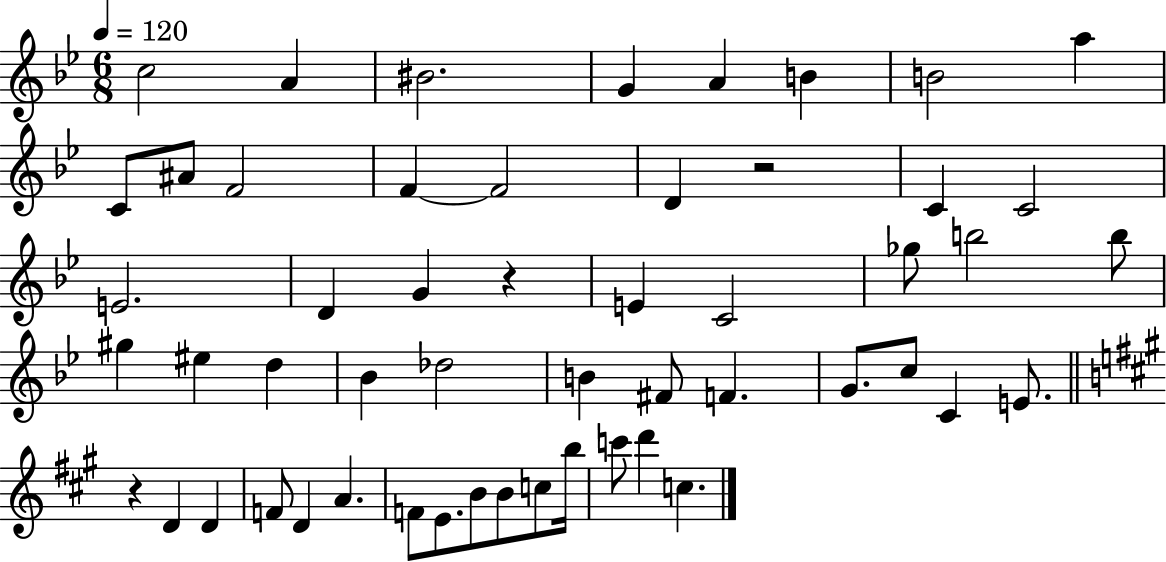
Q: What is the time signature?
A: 6/8